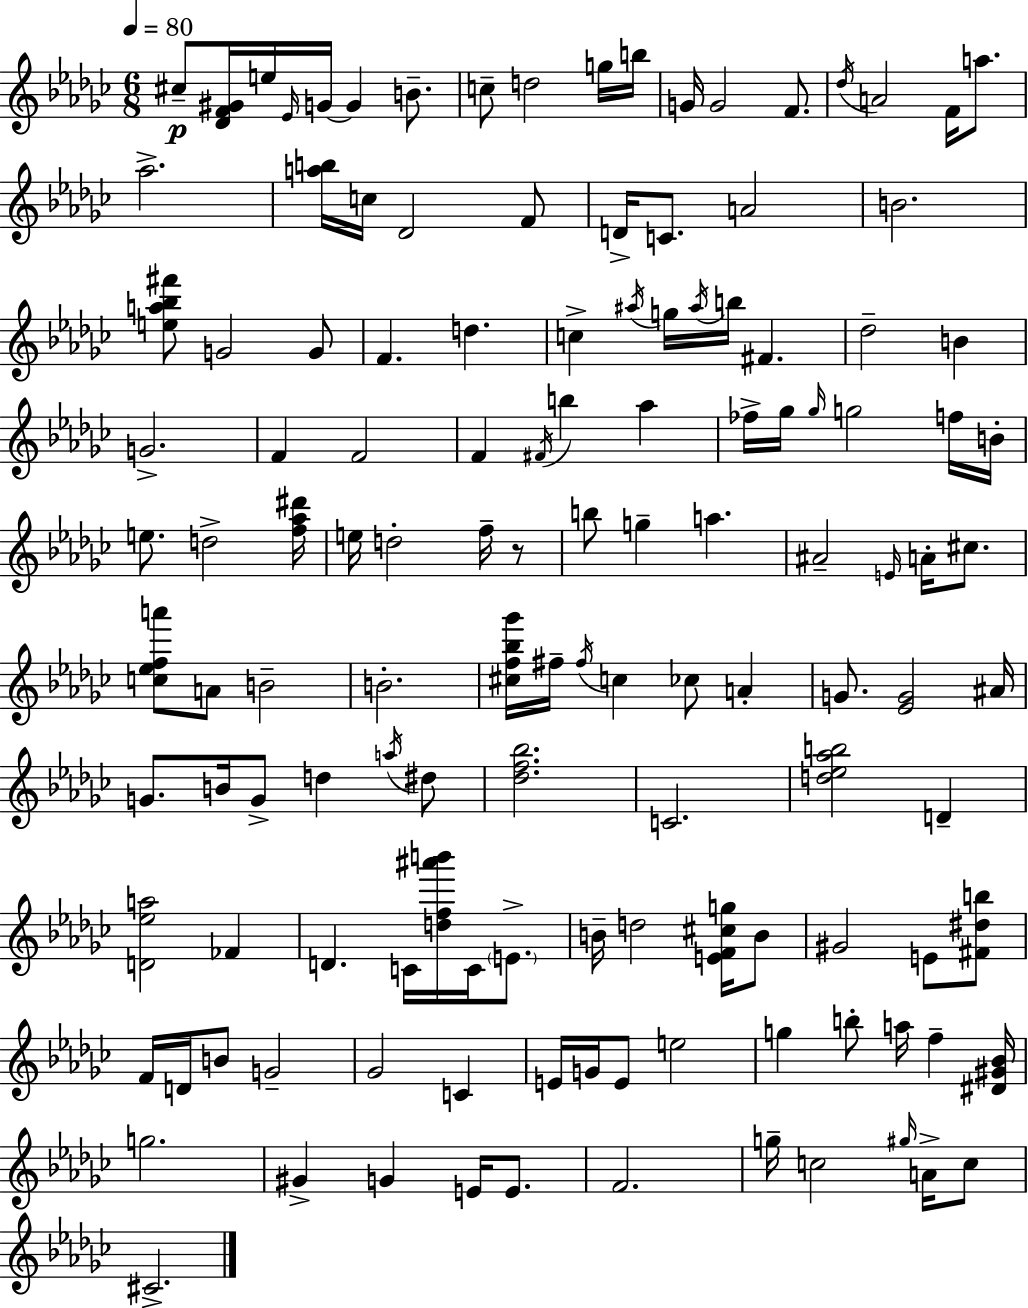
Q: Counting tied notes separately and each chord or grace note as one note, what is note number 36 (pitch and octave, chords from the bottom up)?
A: A#5